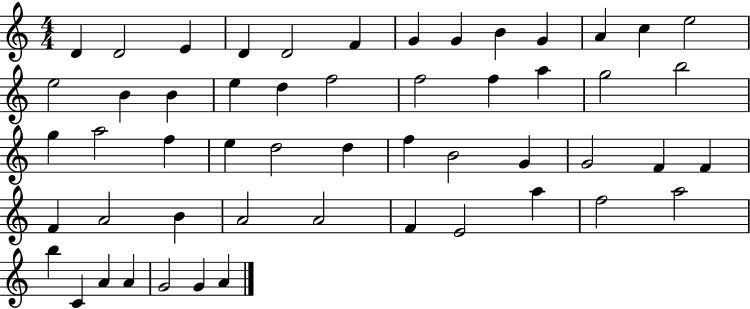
{
  \clef treble
  \numericTimeSignature
  \time 4/4
  \key c \major
  d'4 d'2 e'4 | d'4 d'2 f'4 | g'4 g'4 b'4 g'4 | a'4 c''4 e''2 | \break e''2 b'4 b'4 | e''4 d''4 f''2 | f''2 f''4 a''4 | g''2 b''2 | \break g''4 a''2 f''4 | e''4 d''2 d''4 | f''4 b'2 g'4 | g'2 f'4 f'4 | \break f'4 a'2 b'4 | a'2 a'2 | f'4 e'2 a''4 | f''2 a''2 | \break b''4 c'4 a'4 a'4 | g'2 g'4 a'4 | \bar "|."
}